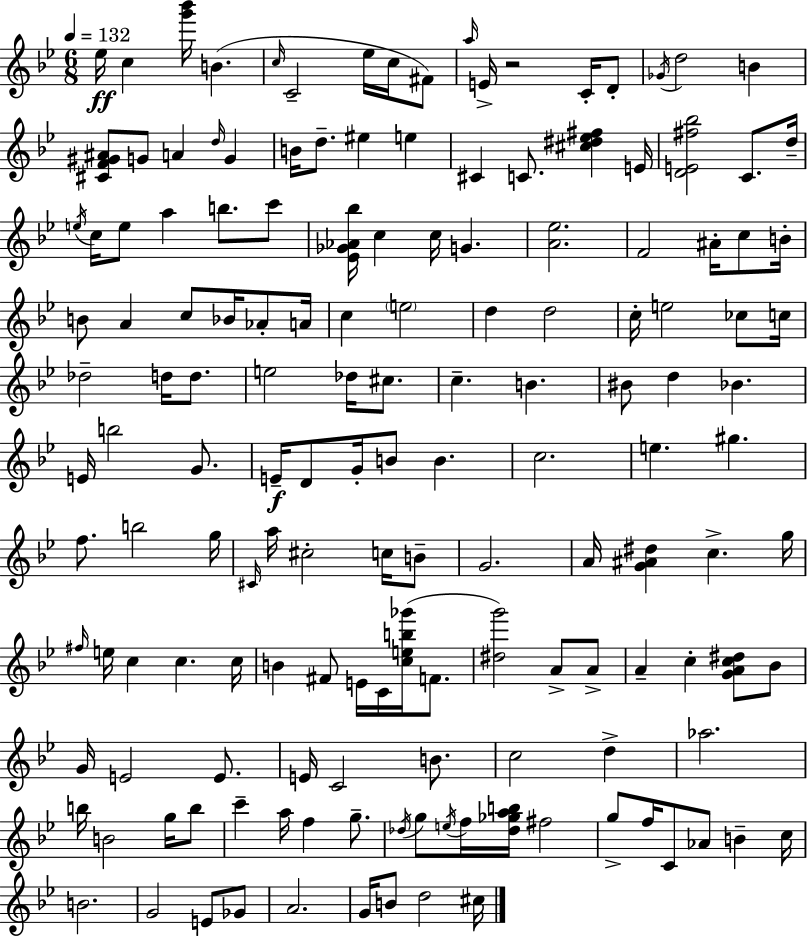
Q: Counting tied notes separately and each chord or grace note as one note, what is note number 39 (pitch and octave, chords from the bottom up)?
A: [Eb4,Gb4,Ab4,Bb5]